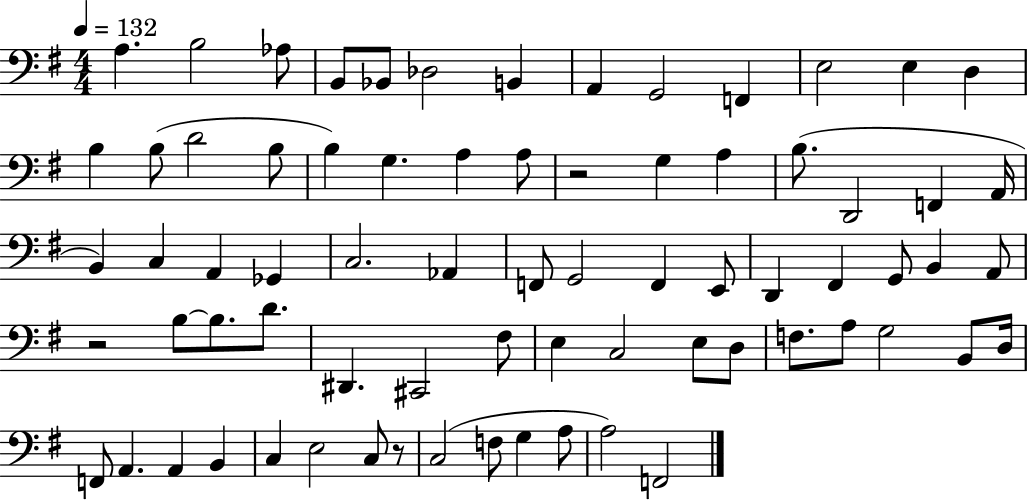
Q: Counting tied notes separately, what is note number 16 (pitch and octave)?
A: D4